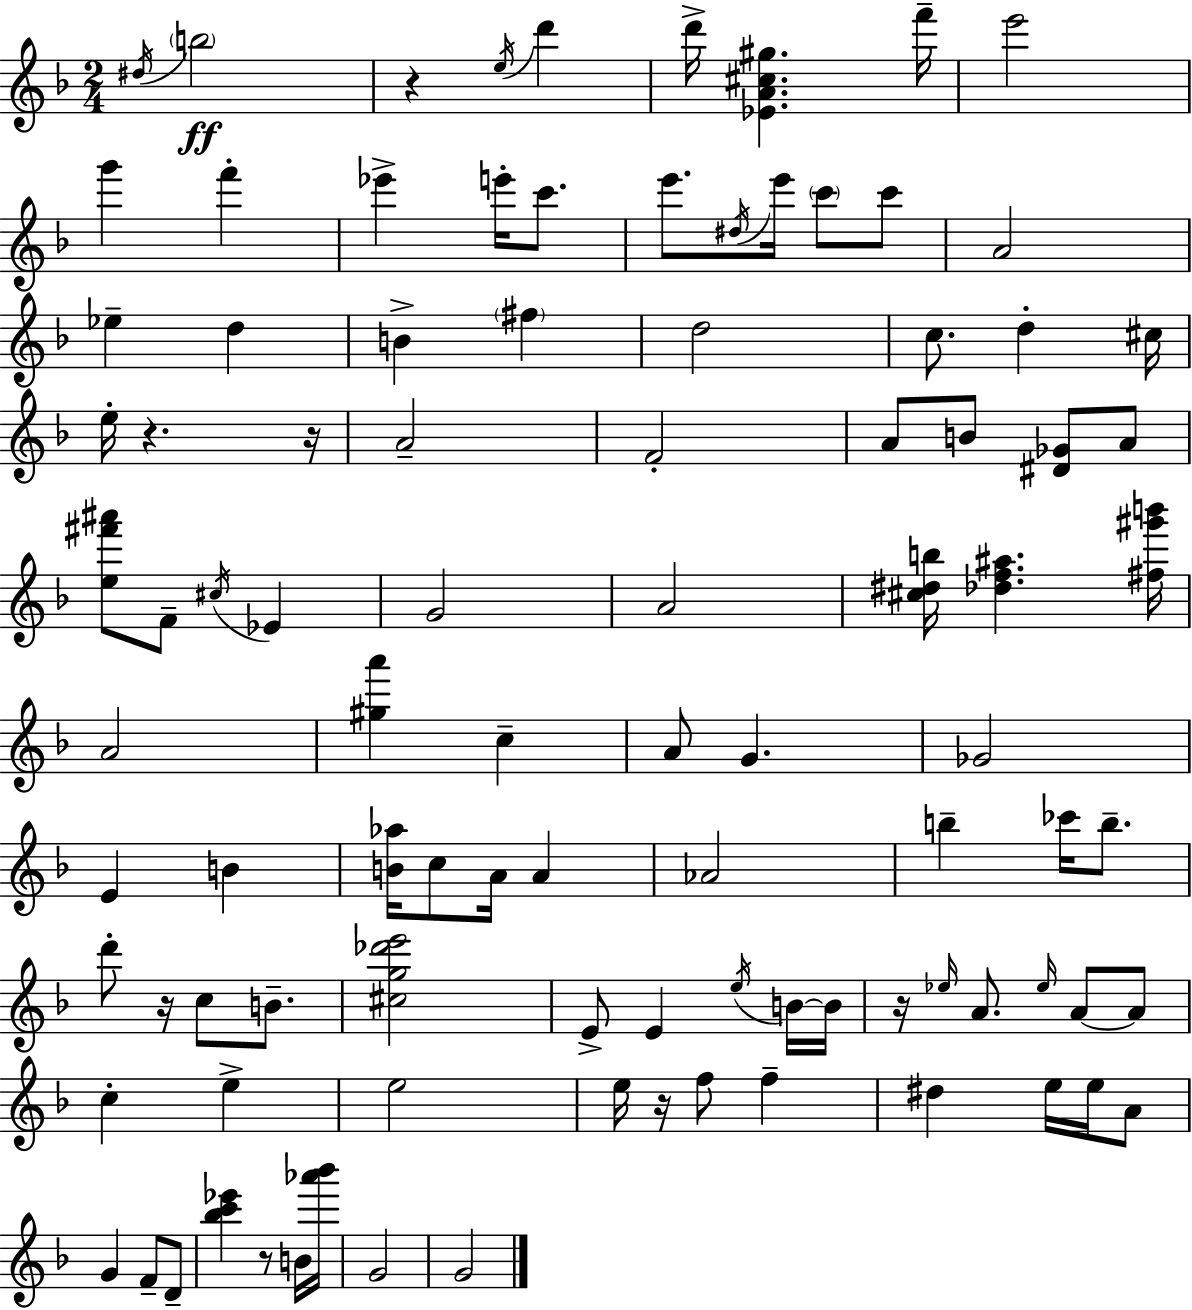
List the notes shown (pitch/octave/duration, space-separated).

{D#5/s} B5/h R/q {E5/s} D6/q D6/s [Eb4,A4,C#5,G#5]/q. F6/s E6/h G6/q F6/q Eb6/q E6/s C6/e. E6/e. {D#5/s} E6/s C6/e C6/e A4/h Eb5/q D5/q B4/q F#5/q D5/h C5/e. D5/q C#5/s E5/s R/q. R/s A4/h F4/h A4/e B4/e [D#4,Gb4]/e A4/e [E5,F#6,A#6]/e F4/e {C#5/s} Eb4/q G4/h A4/h [C#5,D#5,B5]/s [Db5,F5,A#5]/q. [F#5,G#6,B6]/s A4/h [G#5,A6]/q C5/q A4/e G4/q. Gb4/h E4/q B4/q [B4,Ab5]/s C5/e A4/s A4/q Ab4/h B5/q Cb6/s B5/e. D6/e R/s C5/e B4/e. [C#5,G5,Db6,E6]/h E4/e E4/q {E5/s} B4/s B4/s R/s {Eb5/s} A4/e. {Eb5/s} A4/e A4/e C5/q E5/q E5/h E5/s R/s F5/e F5/q D#5/q E5/s E5/s A4/e G4/q F4/e D4/e [Bb5,C6,Eb6]/q R/e B4/s [Ab6,Bb6]/s G4/h G4/h